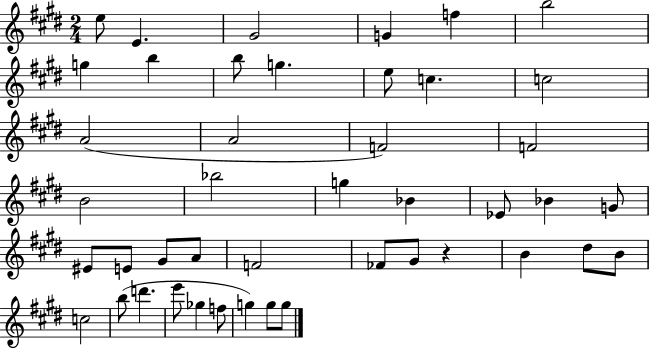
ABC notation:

X:1
T:
M:2/4
L:1/8
K:E
e E3 | G4 | =G2 =f2 | b4 |
=g2 b2 | b =g3 | e =c3 | =c4 |
(A4 | A4 | =F4) | =F4 |
B4 | _b4 | =g2 _B2 | _E _B2 =G |
^E =E G A | =F4 | _F G z2 | B2 d B |
=c4 | (b =d'3 | e' _g2 =f | =g2) =g =g |]